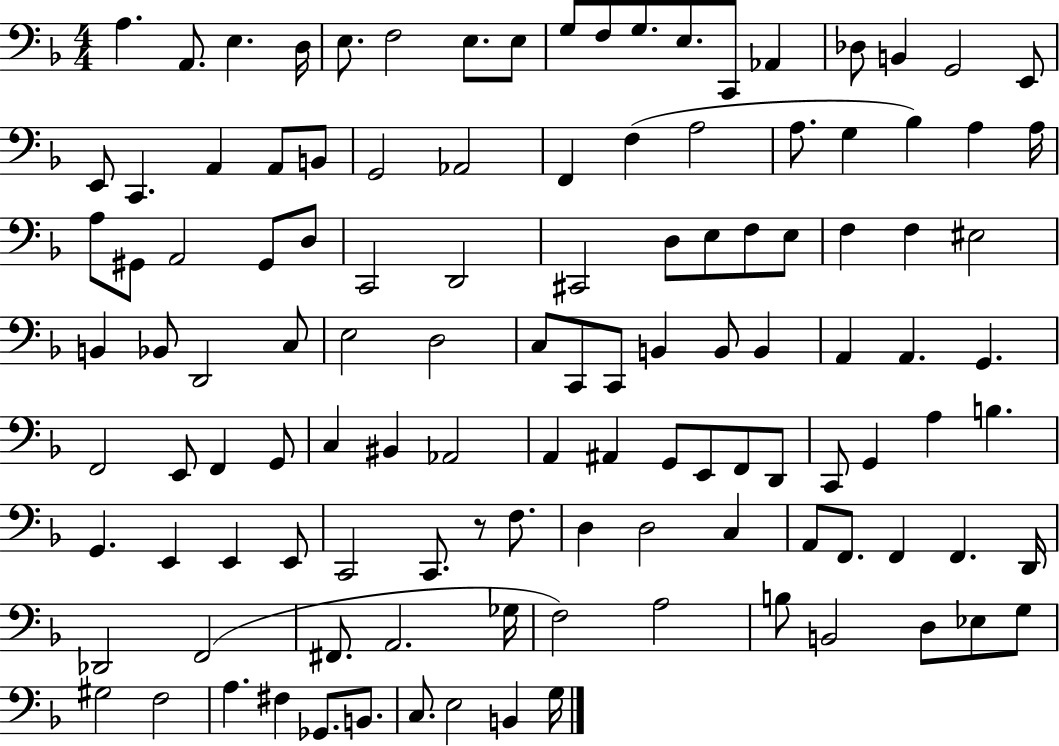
{
  \clef bass
  \numericTimeSignature
  \time 4/4
  \key f \major
  a4. a,8. e4. d16 | e8. f2 e8. e8 | g8 f8 g8. e8. c,8 aes,4 | des8 b,4 g,2 e,8 | \break e,8 c,4. a,4 a,8 b,8 | g,2 aes,2 | f,4 f4( a2 | a8. g4 bes4) a4 a16 | \break a8 gis,8 a,2 gis,8 d8 | c,2 d,2 | cis,2 d8 e8 f8 e8 | f4 f4 eis2 | \break b,4 bes,8 d,2 c8 | e2 d2 | c8 c,8 c,8 b,4 b,8 b,4 | a,4 a,4. g,4. | \break f,2 e,8 f,4 g,8 | c4 bis,4 aes,2 | a,4 ais,4 g,8 e,8 f,8 d,8 | c,8 g,4 a4 b4. | \break g,4. e,4 e,4 e,8 | c,2 c,8. r8 f8. | d4 d2 c4 | a,8 f,8. f,4 f,4. d,16 | \break des,2 f,2( | fis,8. a,2. ges16 | f2) a2 | b8 b,2 d8 ees8 g8 | \break gis2 f2 | a4. fis4 ges,8. b,8. | c8. e2 b,4 g16 | \bar "|."
}